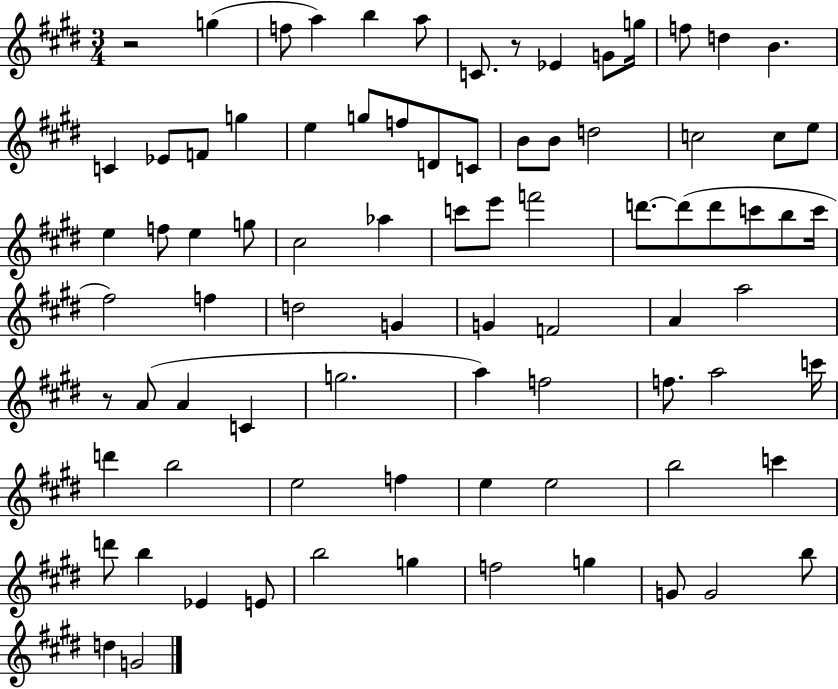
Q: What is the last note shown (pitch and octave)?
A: G4